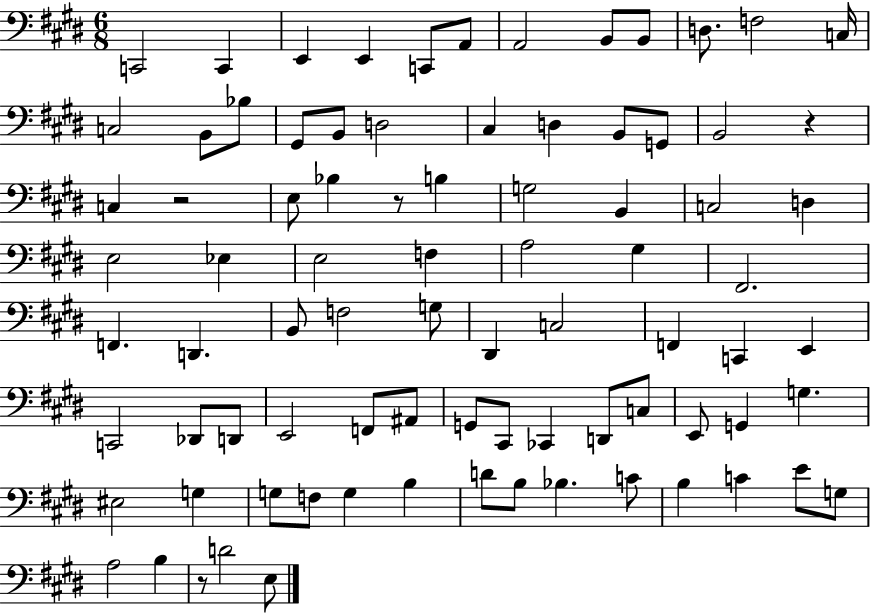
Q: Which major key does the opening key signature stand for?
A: E major